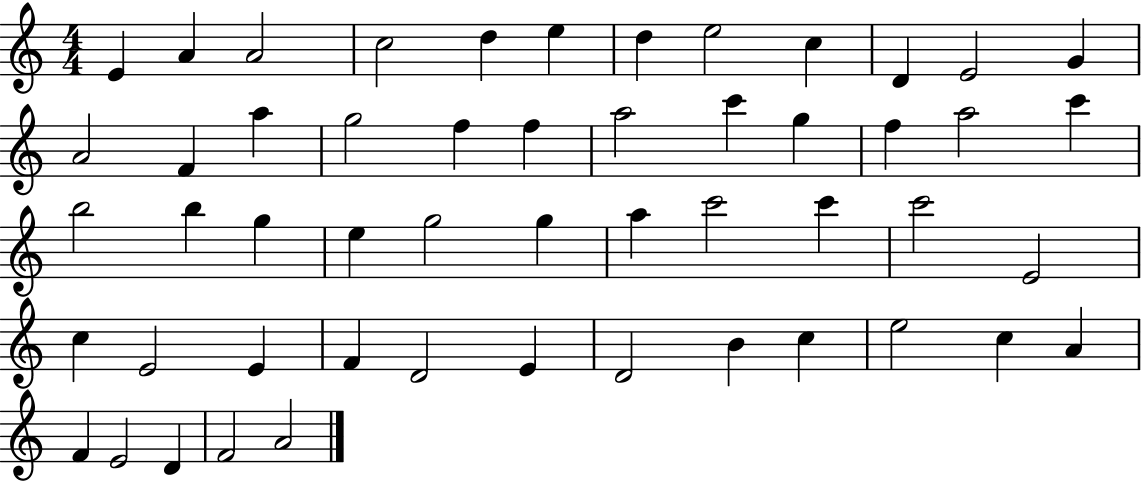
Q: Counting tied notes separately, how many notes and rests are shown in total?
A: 52